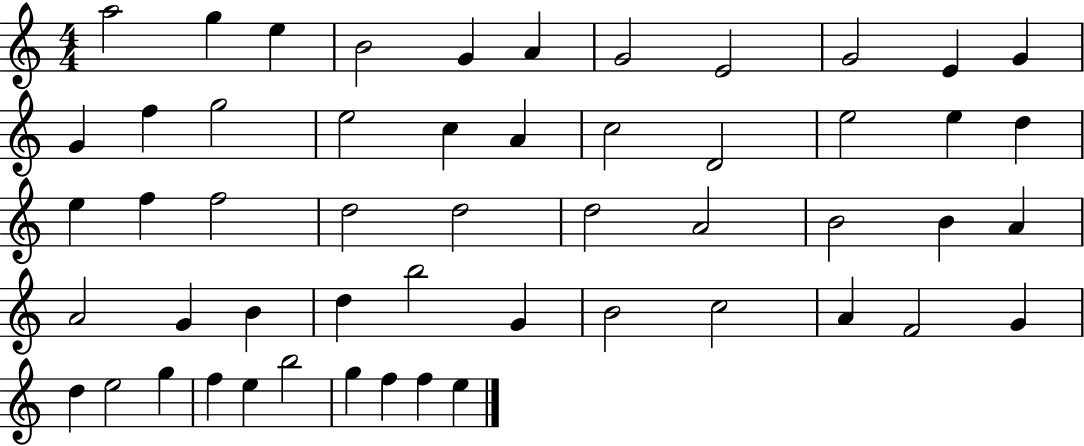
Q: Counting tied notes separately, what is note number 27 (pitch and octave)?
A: D5